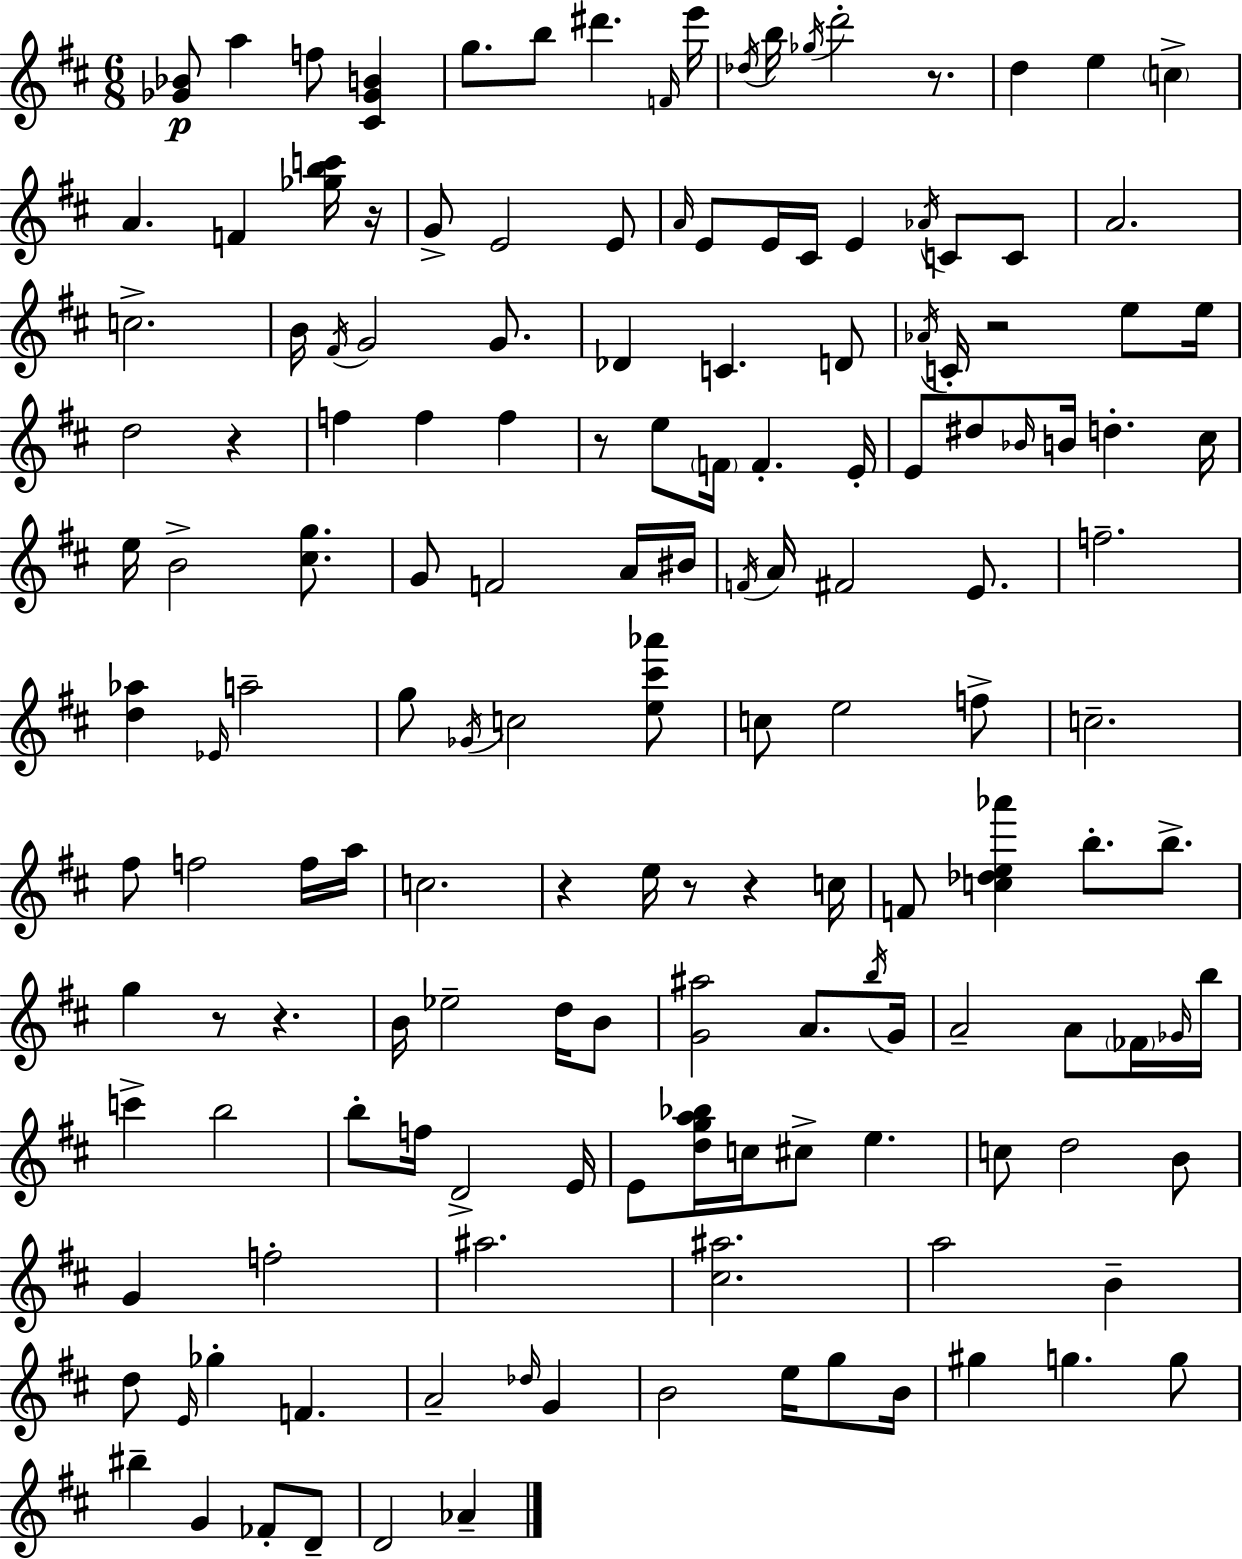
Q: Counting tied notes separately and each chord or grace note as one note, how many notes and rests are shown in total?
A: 155